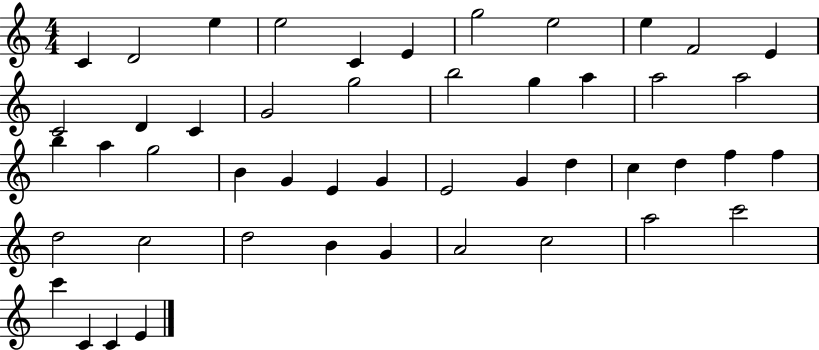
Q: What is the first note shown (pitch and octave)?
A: C4